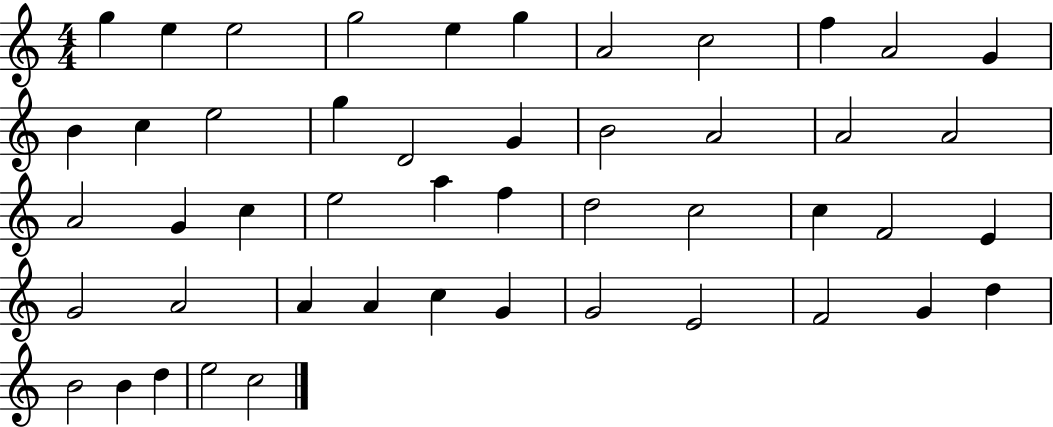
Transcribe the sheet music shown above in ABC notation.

X:1
T:
M:4/4
L:1/8
K:C
g2 e2 e4 | g4 e2 g2 | A4 c4 | f2 A4 G2 |
B2 c2 e4 | g2 D4 G2 | B4 A4 | A4 A4 |
A4 G2 c2 | e4 a2 f2 | d4 c4 | c2 F4 E2 |
G4 A4 | A2 A2 c2 G2 | G4 E4 | F4 G2 d2 |
B4 B2 d2 | e4 c4 |]